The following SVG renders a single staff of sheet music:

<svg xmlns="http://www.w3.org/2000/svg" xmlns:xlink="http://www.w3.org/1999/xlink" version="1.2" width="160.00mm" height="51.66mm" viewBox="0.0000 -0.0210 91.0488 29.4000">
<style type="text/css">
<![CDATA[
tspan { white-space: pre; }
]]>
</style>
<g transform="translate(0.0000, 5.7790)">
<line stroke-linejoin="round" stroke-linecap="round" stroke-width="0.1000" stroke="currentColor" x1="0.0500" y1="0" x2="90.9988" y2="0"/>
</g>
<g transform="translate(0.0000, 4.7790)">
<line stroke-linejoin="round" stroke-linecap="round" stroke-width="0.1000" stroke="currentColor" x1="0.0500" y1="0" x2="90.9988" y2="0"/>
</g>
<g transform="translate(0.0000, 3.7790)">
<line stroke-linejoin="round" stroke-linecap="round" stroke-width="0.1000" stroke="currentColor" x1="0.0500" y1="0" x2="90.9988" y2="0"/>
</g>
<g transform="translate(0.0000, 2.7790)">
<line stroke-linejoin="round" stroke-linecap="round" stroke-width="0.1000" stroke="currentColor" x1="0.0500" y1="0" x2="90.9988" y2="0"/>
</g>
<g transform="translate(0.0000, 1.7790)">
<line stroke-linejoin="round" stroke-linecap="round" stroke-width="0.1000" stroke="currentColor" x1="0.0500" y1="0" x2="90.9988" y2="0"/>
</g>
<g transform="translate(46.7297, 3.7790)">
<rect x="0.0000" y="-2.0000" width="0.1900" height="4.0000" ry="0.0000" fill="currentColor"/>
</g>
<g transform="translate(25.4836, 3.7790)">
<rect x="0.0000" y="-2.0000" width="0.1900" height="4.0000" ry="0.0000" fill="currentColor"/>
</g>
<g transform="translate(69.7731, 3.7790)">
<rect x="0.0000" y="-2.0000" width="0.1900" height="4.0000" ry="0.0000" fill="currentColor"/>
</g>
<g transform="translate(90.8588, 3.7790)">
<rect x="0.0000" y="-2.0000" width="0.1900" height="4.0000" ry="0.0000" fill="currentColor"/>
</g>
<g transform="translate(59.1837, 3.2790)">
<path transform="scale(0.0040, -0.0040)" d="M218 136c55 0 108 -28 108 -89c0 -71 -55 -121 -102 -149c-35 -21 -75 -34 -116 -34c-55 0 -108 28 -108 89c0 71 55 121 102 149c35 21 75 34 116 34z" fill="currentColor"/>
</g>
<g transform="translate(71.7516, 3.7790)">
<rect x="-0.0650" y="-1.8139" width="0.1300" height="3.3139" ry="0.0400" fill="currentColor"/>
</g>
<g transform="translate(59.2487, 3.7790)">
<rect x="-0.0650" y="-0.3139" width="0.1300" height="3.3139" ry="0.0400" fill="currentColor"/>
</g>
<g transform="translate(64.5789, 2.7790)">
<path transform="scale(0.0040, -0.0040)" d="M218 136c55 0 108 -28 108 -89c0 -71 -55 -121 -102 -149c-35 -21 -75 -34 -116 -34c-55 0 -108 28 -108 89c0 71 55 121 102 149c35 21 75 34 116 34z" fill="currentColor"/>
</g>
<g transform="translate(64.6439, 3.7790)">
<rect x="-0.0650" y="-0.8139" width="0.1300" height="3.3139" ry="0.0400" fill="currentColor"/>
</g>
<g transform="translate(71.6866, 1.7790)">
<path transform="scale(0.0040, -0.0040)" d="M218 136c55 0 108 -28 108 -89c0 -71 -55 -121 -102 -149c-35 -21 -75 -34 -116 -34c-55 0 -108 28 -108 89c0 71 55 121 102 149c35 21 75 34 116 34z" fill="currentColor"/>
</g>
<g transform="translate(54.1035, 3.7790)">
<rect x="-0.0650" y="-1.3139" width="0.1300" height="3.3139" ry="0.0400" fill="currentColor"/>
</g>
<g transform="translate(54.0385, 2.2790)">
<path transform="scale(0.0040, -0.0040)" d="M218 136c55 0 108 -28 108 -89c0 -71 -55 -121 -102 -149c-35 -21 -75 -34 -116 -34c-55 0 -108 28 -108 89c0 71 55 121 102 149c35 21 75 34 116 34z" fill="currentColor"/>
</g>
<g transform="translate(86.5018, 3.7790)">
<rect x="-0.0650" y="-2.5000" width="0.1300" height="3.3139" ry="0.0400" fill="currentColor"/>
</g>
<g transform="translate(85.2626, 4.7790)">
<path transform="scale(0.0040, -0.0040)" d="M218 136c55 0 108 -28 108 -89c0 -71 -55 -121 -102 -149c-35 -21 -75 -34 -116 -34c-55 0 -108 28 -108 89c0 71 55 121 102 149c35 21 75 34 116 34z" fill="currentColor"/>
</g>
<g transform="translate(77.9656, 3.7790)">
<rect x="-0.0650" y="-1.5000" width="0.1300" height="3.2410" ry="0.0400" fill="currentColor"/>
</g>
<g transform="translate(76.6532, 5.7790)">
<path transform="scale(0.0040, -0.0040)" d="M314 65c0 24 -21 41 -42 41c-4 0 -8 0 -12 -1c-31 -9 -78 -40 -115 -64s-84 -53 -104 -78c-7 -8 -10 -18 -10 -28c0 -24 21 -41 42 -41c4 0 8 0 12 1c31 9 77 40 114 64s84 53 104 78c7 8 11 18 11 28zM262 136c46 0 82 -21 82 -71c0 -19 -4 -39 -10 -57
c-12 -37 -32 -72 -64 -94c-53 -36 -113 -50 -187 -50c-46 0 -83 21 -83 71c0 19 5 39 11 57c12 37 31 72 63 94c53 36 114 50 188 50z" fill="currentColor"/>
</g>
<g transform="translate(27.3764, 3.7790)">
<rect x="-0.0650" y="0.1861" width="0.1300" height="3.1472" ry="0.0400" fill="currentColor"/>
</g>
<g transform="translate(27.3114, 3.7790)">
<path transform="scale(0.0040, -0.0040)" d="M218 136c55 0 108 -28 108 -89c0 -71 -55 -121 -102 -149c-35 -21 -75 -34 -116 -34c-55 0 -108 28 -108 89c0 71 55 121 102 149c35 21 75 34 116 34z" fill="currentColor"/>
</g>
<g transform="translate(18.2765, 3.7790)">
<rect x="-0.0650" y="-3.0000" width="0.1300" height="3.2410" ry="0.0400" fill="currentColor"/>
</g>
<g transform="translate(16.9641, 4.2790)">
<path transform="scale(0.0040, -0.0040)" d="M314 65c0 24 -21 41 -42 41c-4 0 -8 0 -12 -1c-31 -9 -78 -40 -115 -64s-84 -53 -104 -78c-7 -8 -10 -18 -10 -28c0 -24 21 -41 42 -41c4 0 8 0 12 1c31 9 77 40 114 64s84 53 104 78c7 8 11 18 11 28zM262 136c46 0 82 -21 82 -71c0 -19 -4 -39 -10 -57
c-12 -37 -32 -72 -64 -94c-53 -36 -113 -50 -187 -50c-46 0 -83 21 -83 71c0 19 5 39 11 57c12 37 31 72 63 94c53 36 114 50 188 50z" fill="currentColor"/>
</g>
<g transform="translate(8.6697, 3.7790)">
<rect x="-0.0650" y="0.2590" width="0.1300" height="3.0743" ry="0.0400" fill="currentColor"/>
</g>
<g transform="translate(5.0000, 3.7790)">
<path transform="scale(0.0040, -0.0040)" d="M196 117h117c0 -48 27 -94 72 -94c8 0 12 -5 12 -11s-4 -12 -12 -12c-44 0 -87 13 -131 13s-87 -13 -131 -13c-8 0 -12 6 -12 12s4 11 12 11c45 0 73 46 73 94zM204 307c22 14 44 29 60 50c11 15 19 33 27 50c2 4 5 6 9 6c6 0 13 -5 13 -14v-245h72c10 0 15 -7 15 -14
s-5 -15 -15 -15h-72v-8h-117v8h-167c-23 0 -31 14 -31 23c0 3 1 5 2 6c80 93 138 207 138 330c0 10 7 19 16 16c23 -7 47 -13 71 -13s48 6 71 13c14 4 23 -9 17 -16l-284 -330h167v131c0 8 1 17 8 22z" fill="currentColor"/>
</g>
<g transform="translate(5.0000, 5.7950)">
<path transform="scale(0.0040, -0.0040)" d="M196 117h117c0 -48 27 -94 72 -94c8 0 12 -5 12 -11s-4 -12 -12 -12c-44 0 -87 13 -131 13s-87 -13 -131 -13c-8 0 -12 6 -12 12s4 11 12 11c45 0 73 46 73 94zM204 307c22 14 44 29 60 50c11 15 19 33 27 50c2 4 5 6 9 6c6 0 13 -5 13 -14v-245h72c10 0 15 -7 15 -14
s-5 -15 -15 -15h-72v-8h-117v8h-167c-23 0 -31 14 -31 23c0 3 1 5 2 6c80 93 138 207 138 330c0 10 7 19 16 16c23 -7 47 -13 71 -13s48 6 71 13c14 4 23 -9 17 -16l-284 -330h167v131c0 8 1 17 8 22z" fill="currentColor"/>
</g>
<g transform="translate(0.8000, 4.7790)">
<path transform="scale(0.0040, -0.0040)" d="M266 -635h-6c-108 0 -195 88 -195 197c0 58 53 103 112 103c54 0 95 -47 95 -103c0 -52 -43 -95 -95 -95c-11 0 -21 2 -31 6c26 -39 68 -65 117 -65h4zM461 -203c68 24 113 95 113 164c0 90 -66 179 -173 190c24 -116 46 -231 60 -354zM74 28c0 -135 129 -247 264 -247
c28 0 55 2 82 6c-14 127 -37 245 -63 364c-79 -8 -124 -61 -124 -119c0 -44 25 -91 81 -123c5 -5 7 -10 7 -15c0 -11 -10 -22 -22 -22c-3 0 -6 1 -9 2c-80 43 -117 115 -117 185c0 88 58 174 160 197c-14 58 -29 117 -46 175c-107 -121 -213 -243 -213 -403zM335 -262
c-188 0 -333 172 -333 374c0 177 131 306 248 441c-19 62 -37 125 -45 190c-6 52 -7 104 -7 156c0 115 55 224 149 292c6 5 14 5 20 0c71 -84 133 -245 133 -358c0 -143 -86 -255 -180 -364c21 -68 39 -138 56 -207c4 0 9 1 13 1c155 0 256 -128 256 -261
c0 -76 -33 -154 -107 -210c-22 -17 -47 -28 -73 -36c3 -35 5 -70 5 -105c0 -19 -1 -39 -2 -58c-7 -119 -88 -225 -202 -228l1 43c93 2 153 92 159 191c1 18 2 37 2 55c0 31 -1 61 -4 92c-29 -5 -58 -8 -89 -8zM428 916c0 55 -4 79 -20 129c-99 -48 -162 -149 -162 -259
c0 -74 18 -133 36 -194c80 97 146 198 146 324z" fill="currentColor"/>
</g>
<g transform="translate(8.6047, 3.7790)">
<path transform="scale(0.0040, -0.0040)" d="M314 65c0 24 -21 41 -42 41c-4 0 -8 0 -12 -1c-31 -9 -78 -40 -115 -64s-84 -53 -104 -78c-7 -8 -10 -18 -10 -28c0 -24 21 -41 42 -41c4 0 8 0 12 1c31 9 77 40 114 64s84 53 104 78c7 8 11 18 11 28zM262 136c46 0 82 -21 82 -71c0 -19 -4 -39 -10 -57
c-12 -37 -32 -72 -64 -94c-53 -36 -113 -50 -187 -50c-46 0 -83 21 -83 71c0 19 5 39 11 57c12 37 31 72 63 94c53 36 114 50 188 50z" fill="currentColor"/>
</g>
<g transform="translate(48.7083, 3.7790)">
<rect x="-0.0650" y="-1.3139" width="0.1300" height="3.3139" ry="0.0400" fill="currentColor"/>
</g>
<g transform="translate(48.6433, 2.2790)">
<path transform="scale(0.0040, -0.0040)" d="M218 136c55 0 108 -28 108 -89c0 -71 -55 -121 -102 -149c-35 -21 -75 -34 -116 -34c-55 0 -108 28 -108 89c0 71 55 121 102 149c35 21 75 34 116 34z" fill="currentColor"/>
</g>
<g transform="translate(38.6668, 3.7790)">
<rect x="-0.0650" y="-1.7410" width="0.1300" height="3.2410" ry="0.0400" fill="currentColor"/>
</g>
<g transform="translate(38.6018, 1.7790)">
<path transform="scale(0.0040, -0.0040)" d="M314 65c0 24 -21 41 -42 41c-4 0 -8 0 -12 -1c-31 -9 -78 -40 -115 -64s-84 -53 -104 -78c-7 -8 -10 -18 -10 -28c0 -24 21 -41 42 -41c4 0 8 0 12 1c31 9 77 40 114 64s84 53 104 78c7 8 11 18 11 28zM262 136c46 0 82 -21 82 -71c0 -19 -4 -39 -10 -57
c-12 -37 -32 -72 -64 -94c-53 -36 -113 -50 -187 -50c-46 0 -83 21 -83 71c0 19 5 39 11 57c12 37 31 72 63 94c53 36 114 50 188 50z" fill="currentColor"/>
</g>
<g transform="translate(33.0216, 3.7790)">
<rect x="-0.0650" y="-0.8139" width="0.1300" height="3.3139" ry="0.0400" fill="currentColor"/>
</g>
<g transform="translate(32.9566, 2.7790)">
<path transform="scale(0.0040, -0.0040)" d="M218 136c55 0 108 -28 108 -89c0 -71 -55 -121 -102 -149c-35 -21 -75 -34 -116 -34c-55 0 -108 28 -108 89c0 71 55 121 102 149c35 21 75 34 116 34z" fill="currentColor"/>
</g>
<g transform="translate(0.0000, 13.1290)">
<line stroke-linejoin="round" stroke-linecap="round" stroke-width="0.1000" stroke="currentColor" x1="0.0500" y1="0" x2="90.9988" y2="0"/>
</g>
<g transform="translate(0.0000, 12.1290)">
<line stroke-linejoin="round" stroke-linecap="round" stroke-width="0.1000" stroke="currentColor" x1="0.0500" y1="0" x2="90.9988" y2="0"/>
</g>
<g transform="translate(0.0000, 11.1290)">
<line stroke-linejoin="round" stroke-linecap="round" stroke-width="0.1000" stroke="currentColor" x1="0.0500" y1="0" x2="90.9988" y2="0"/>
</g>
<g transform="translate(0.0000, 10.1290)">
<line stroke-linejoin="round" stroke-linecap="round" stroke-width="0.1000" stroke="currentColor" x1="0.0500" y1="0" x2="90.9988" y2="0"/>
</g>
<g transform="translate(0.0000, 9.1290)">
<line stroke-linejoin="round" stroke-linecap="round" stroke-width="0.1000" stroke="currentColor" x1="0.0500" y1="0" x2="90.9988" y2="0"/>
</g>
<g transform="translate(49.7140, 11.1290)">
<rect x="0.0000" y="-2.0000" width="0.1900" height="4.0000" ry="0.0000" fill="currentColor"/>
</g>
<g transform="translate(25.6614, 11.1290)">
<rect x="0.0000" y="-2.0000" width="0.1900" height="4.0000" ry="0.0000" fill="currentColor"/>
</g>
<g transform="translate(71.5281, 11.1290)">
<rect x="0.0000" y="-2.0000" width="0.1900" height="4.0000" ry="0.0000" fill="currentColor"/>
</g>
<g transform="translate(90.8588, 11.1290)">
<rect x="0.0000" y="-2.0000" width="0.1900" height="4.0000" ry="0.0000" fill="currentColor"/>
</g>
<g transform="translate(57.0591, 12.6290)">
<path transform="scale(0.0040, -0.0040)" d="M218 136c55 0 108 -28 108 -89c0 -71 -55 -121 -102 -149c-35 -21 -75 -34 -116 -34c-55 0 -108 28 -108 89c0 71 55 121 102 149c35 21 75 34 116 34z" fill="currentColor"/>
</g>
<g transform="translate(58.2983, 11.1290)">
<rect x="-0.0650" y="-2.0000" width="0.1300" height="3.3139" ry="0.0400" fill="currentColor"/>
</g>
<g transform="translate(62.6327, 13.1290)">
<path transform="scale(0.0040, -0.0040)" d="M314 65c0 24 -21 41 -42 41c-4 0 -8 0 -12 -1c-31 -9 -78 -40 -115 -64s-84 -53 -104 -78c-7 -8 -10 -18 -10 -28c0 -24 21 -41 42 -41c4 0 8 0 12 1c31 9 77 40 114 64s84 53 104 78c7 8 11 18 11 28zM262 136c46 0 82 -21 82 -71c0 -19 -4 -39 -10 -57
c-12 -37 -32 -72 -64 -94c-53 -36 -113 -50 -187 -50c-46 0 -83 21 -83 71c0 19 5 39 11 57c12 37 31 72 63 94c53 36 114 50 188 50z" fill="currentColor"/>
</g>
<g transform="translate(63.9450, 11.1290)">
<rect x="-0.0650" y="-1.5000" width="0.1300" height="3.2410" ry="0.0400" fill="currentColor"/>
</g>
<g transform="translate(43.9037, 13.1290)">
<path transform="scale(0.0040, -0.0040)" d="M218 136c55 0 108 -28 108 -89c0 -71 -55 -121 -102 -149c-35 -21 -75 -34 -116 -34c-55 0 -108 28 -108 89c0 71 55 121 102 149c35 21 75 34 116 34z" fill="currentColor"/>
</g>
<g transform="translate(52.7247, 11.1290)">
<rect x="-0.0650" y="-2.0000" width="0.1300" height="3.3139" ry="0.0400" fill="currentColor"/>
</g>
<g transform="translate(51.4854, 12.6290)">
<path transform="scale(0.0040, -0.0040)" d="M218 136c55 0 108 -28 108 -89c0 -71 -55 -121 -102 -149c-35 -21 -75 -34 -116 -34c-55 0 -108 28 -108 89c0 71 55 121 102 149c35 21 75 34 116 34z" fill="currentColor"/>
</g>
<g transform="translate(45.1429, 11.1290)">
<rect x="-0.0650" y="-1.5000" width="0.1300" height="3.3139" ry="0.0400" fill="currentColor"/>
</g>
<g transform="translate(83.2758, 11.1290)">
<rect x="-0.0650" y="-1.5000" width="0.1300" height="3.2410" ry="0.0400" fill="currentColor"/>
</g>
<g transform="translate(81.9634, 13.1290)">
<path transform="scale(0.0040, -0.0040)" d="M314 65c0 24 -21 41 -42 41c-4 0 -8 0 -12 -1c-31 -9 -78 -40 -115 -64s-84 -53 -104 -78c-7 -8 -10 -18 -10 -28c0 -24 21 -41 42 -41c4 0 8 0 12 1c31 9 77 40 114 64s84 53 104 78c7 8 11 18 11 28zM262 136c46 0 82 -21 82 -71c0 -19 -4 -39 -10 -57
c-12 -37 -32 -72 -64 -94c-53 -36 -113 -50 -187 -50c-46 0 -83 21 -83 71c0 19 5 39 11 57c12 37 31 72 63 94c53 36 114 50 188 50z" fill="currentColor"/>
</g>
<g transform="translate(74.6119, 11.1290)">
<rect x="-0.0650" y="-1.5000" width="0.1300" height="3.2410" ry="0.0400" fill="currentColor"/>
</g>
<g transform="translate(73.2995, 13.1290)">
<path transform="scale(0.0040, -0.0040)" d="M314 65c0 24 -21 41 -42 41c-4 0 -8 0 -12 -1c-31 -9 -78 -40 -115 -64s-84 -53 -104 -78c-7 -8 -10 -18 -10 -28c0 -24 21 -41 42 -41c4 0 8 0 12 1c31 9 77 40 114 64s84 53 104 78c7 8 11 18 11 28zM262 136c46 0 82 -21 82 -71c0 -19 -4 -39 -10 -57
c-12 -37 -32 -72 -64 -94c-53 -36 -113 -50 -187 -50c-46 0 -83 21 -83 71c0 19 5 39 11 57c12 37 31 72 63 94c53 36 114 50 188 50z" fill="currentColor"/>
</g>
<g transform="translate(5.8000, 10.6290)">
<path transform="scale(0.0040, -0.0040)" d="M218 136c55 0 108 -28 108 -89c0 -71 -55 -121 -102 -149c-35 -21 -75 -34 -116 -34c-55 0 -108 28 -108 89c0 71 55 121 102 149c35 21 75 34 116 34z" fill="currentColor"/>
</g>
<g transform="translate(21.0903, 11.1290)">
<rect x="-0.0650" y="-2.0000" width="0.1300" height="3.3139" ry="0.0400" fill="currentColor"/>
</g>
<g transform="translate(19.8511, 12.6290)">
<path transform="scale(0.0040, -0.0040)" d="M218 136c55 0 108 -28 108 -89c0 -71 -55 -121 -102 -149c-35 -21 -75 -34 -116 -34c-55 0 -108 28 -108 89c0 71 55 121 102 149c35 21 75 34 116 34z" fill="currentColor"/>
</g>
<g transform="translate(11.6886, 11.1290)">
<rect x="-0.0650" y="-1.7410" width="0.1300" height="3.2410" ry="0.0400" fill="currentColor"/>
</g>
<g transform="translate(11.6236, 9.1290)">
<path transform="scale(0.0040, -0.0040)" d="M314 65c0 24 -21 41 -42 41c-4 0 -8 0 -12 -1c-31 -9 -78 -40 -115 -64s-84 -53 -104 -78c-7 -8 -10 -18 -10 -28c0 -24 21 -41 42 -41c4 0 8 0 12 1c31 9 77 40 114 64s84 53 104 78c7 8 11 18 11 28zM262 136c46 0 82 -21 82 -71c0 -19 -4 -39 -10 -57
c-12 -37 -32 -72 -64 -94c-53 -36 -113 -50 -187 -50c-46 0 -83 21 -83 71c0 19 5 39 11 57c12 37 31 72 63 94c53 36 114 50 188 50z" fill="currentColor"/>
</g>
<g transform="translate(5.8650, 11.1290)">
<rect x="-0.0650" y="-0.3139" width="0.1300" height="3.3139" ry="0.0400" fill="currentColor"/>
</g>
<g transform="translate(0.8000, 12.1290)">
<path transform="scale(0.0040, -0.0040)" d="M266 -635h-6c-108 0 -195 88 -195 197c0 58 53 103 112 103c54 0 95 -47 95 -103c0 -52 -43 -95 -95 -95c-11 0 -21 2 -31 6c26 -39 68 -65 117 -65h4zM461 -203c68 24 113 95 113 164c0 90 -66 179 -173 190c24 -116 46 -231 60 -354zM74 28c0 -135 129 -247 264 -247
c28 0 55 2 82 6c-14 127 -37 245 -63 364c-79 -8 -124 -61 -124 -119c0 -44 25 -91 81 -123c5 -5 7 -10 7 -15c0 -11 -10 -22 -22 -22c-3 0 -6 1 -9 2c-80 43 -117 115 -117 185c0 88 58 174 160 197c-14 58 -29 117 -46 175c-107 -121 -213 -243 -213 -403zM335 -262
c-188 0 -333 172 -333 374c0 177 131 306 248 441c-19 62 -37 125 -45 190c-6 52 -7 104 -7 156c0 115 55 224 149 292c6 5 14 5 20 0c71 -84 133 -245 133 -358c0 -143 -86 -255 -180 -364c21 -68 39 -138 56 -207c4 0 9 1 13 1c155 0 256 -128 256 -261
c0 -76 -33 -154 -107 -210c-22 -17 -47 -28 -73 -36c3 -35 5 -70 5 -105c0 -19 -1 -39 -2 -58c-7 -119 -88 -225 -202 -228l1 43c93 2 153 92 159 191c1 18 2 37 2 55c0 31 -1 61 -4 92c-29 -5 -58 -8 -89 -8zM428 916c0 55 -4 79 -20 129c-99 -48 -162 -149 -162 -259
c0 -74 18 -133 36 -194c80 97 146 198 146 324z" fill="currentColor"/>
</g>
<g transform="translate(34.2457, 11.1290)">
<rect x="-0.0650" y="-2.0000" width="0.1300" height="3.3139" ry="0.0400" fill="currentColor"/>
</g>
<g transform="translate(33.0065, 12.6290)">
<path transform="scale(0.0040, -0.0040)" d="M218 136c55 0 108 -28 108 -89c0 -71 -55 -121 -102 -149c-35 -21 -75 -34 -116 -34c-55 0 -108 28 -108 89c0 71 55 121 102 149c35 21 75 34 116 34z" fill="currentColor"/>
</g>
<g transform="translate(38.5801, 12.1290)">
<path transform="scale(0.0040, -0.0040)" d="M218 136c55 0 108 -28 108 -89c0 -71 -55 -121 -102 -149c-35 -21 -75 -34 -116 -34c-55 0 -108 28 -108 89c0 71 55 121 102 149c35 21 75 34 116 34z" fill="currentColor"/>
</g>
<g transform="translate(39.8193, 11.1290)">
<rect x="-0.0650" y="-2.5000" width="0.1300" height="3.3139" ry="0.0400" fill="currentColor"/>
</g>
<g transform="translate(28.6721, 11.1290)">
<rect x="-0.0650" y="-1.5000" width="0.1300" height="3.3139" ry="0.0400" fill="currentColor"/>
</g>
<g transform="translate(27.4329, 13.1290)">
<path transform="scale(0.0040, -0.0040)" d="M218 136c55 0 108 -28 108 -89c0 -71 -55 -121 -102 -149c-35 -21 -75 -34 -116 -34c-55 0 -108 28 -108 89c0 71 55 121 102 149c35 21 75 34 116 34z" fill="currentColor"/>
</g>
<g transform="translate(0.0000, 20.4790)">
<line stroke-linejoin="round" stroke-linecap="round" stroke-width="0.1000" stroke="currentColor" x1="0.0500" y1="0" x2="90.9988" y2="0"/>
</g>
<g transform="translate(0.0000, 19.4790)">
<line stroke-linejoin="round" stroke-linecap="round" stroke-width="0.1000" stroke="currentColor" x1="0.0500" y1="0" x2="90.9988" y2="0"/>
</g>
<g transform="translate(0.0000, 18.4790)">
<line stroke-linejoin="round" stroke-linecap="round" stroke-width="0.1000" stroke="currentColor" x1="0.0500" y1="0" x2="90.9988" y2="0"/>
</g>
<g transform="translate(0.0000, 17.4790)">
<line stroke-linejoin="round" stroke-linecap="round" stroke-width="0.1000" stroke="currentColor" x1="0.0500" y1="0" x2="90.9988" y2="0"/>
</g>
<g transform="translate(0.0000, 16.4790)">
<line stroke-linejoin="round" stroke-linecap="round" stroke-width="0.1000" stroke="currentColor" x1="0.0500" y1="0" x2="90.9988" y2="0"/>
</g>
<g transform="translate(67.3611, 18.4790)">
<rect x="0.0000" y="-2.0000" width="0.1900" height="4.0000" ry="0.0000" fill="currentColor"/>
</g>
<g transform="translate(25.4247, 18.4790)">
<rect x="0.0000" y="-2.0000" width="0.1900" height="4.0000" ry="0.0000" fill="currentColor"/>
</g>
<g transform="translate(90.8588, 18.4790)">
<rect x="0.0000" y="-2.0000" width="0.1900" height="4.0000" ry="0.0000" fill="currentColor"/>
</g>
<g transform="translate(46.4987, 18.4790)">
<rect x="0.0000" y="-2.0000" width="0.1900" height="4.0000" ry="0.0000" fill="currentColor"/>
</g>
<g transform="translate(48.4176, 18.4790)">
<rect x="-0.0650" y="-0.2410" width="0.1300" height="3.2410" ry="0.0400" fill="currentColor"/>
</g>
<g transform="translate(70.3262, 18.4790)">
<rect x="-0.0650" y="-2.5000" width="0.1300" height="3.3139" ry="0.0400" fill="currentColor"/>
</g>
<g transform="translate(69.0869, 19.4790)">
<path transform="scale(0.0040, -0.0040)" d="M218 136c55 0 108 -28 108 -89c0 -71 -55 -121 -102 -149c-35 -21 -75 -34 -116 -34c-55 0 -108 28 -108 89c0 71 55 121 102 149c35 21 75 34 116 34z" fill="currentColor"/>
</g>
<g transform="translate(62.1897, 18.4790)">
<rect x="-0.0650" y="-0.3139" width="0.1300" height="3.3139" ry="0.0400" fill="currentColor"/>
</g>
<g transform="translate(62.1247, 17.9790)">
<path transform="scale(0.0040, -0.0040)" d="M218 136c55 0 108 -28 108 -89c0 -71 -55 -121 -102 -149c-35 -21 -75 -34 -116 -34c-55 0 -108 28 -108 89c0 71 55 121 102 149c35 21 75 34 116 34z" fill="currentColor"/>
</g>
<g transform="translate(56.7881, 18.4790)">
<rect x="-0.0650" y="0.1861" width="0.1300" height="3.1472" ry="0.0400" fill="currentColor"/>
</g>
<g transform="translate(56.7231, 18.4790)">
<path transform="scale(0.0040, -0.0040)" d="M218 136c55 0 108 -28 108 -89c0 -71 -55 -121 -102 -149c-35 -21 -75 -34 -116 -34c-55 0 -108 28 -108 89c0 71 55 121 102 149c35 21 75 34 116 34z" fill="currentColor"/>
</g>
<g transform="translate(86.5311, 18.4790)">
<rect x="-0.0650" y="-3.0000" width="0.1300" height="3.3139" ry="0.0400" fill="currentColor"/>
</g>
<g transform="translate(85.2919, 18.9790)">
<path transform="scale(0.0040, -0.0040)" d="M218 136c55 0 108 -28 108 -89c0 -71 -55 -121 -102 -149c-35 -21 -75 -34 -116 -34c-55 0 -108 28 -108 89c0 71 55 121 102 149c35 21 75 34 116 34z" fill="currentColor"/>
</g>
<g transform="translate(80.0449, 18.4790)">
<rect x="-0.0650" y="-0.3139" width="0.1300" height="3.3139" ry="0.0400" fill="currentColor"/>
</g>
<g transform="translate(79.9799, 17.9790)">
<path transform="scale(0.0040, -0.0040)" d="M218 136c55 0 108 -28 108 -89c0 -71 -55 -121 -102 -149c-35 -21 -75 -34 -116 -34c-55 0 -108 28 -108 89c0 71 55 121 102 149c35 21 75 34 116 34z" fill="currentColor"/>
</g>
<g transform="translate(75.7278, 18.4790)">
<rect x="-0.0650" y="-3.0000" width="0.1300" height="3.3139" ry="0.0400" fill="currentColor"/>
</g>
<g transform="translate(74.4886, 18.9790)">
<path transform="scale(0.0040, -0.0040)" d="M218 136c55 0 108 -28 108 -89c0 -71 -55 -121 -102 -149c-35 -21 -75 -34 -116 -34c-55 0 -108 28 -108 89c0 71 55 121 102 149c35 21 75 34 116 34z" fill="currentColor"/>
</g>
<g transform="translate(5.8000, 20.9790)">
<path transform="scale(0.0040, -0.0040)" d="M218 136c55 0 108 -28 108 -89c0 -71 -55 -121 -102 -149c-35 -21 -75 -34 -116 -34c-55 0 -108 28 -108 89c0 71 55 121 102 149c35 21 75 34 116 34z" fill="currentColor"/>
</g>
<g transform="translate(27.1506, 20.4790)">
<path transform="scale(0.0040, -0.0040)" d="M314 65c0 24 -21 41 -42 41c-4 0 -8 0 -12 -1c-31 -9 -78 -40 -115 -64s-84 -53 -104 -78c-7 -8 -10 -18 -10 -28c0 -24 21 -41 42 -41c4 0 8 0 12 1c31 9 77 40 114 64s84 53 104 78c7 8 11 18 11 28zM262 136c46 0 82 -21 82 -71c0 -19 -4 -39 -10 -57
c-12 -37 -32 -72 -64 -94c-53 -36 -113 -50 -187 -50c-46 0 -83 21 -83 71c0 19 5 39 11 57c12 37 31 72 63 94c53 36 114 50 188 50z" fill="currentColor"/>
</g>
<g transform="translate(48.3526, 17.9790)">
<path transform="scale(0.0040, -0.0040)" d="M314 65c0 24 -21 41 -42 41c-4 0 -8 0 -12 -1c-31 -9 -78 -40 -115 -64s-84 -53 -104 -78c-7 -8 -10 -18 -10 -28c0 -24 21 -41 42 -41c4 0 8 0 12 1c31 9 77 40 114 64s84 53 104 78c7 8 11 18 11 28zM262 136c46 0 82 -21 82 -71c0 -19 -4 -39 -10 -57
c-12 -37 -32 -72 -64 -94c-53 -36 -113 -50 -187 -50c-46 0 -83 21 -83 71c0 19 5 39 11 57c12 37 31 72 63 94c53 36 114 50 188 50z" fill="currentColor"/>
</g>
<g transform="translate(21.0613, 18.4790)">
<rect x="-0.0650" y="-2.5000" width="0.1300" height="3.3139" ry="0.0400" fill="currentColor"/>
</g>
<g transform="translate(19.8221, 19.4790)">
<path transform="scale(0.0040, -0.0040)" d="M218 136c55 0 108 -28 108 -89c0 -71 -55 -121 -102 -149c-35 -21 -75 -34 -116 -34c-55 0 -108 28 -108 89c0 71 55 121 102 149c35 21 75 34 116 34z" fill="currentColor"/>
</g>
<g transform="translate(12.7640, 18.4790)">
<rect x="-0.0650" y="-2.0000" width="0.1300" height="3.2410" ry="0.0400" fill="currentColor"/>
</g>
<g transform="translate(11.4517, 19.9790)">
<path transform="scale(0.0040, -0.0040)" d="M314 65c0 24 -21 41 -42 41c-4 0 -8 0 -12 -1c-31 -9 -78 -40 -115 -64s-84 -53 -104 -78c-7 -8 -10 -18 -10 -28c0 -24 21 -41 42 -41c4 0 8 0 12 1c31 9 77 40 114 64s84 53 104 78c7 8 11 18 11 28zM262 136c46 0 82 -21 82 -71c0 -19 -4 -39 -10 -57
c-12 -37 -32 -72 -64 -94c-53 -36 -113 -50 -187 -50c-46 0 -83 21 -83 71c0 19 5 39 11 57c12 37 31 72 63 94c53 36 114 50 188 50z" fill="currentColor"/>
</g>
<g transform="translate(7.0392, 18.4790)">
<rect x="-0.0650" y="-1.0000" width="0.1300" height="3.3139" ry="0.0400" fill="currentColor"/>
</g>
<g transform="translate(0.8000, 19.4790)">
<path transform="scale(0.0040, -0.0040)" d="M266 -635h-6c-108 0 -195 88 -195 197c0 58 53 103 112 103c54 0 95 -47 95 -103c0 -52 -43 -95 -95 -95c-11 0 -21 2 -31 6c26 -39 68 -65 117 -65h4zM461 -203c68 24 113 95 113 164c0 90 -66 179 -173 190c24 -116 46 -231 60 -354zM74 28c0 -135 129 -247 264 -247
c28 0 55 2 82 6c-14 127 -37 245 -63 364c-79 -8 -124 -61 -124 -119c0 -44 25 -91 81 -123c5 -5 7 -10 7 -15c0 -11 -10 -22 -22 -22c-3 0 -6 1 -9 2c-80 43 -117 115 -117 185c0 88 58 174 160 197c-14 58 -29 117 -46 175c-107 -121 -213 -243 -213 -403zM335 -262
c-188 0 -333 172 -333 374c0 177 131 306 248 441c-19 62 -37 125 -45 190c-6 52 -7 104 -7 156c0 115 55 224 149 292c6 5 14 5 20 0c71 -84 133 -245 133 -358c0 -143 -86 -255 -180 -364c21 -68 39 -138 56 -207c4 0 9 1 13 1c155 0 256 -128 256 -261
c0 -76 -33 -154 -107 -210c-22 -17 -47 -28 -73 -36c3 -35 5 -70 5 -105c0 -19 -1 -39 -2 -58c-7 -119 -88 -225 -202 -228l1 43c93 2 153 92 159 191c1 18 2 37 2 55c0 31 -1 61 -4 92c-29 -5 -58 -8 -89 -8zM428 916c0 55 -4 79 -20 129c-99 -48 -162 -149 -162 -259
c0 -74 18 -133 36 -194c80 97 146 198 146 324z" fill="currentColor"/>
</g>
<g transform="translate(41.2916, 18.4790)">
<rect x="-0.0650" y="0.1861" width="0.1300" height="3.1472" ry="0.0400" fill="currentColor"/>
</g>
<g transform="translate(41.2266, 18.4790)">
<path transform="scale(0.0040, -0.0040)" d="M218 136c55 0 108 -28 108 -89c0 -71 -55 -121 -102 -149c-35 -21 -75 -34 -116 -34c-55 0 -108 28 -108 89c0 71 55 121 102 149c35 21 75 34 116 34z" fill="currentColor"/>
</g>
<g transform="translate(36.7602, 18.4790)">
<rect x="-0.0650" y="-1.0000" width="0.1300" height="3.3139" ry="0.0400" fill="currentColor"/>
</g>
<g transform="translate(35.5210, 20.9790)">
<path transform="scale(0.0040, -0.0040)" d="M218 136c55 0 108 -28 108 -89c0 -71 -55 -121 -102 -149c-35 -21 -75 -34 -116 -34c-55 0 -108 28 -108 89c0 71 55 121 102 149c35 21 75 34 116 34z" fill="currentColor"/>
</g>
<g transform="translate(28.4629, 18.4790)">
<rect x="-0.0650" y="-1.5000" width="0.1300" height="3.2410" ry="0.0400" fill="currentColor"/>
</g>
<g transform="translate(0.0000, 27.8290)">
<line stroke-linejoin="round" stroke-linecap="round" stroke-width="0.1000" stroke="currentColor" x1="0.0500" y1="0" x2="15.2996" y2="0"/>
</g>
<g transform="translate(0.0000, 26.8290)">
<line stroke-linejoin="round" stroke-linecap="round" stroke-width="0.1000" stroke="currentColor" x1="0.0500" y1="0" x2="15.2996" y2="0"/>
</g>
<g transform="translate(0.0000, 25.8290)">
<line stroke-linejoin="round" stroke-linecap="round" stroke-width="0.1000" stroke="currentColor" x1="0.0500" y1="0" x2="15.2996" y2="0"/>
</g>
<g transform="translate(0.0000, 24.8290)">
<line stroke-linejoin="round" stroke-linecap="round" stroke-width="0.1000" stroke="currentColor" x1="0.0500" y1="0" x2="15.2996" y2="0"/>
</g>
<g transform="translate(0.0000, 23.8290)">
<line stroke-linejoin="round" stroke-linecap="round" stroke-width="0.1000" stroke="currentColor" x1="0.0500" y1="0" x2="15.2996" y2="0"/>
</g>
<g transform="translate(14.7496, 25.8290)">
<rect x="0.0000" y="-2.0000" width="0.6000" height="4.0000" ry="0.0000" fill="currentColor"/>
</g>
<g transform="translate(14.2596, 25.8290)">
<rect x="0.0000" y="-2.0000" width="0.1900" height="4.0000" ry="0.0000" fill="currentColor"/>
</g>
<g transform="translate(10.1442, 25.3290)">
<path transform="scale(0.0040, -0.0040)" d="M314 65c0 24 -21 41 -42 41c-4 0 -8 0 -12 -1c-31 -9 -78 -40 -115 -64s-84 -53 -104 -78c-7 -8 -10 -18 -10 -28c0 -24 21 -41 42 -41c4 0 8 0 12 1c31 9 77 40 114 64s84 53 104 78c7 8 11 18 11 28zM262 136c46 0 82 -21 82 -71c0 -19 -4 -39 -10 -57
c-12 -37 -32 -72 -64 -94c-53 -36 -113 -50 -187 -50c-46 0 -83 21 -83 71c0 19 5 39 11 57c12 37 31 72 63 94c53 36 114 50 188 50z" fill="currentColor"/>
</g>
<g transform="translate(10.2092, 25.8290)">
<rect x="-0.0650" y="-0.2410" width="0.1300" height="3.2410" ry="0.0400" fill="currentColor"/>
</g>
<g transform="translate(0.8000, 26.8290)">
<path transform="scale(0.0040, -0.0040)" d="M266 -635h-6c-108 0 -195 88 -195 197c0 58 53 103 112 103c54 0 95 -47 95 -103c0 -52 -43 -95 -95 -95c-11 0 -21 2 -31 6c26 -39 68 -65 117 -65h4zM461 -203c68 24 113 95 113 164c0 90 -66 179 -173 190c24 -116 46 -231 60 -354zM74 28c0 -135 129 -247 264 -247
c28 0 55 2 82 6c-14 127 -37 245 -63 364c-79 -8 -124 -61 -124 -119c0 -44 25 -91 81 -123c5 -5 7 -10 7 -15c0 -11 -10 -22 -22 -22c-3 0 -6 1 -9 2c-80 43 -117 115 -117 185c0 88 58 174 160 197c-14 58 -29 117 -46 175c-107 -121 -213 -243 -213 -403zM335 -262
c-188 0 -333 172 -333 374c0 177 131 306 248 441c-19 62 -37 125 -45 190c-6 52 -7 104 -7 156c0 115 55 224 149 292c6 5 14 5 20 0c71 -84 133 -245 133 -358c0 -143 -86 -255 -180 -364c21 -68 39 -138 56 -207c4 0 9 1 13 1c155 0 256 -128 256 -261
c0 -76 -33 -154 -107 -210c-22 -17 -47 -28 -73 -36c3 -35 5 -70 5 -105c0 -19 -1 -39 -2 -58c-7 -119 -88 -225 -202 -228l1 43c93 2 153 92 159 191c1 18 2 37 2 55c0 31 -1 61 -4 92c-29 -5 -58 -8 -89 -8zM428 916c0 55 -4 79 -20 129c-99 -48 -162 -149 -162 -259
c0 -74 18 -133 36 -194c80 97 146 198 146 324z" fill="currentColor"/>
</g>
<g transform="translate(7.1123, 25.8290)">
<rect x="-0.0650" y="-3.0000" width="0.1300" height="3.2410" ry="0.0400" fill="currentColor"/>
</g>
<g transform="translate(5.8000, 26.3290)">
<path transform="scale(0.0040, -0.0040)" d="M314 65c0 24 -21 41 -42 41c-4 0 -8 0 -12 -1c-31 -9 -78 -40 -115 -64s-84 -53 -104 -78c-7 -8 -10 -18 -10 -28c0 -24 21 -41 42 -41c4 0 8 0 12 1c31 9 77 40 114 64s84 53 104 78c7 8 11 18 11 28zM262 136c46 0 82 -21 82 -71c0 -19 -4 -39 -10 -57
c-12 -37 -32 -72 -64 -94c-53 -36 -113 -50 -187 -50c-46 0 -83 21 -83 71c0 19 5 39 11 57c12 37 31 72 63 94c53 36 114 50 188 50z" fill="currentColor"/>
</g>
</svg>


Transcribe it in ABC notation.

X:1
T:
M:4/4
L:1/8
K:C
B4 A4 | B2 d2 f4 | e2 e2 c2 d2 | f2 E4 G2 |
c2 f4 F2 | E2 F2 G2 E2 | F2 F2 E4 | E4 E4 |
D2 F4 G2 | E4 D2 B2 | c4 B2 c2 | G2 A2 c2 A2 |
A4 c4 |]